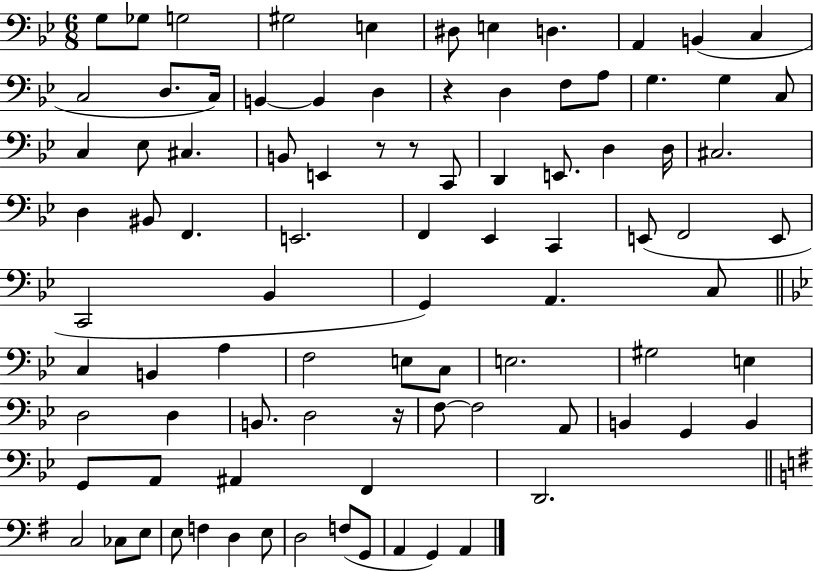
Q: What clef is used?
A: bass